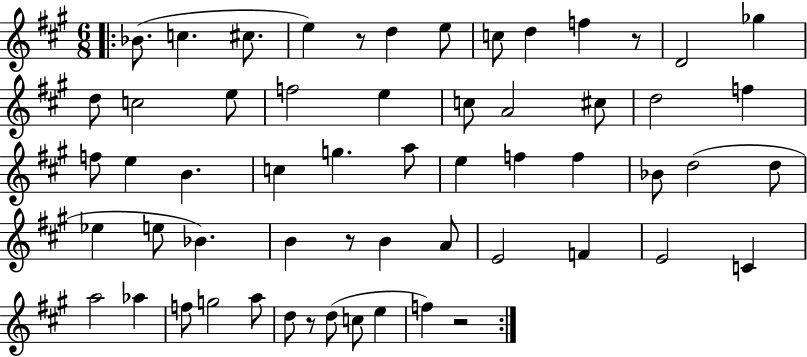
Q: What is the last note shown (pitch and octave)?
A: F5